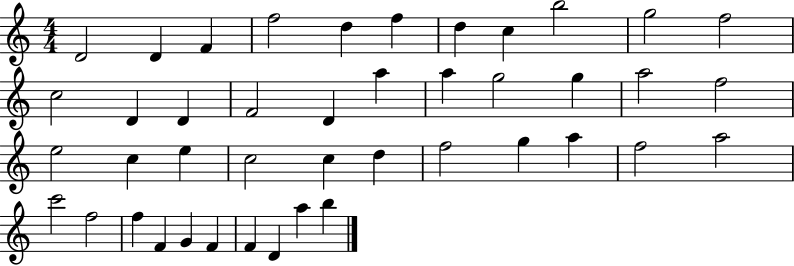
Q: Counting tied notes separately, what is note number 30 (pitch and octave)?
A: G5